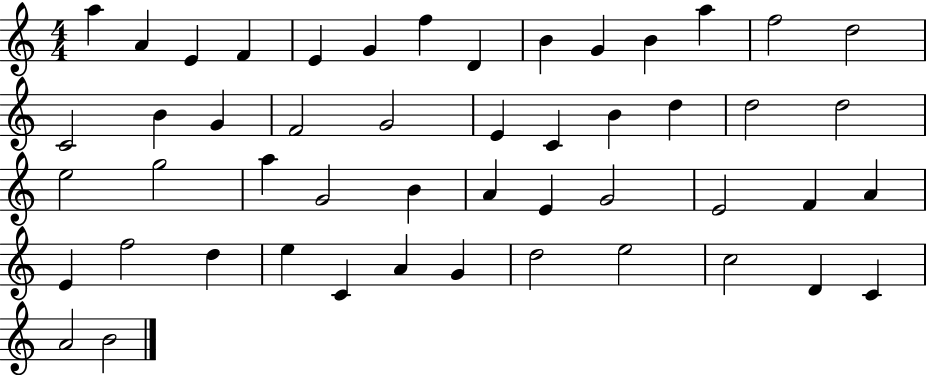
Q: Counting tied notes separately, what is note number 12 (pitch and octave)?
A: A5